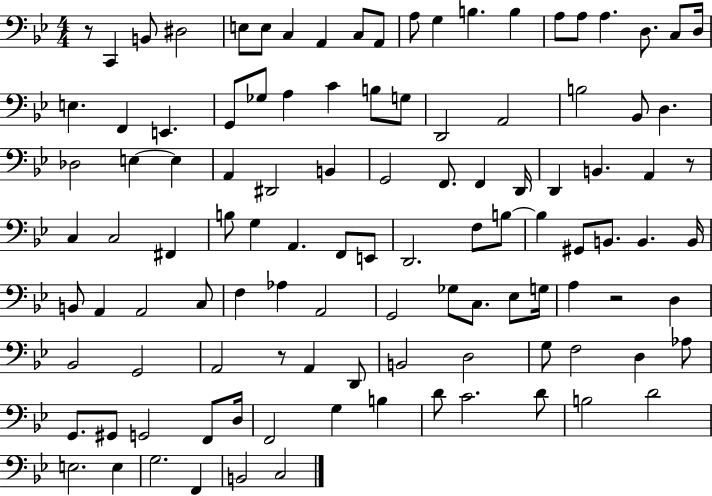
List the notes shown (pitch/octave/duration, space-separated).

R/e C2/q B2/e D#3/h E3/e E3/e C3/q A2/q C3/e A2/e A3/e G3/q B3/q. B3/q A3/e A3/e A3/q. D3/e. C3/e D3/s E3/q. F2/q E2/q. G2/e Gb3/e A3/q C4/q B3/e G3/e D2/h A2/h B3/h Bb2/e D3/q. Db3/h E3/q E3/q A2/q D#2/h B2/q G2/h F2/e. F2/q D2/s D2/q B2/q. A2/q R/e C3/q C3/h F#2/q B3/e G3/q A2/q. F2/e E2/e D2/h. F3/e B3/e B3/q G#2/e B2/e. B2/q. B2/s B2/e A2/q A2/h C3/e F3/q Ab3/q A2/h G2/h Gb3/e C3/e. Eb3/e G3/s A3/q R/h D3/q Bb2/h G2/h A2/h R/e A2/q D2/e B2/h D3/h G3/e F3/h D3/q Ab3/e G2/e. G#2/e G2/h F2/e D3/s F2/h G3/q B3/q D4/e C4/h. D4/e B3/h D4/h E3/h. E3/q G3/h. F2/q B2/h C3/h